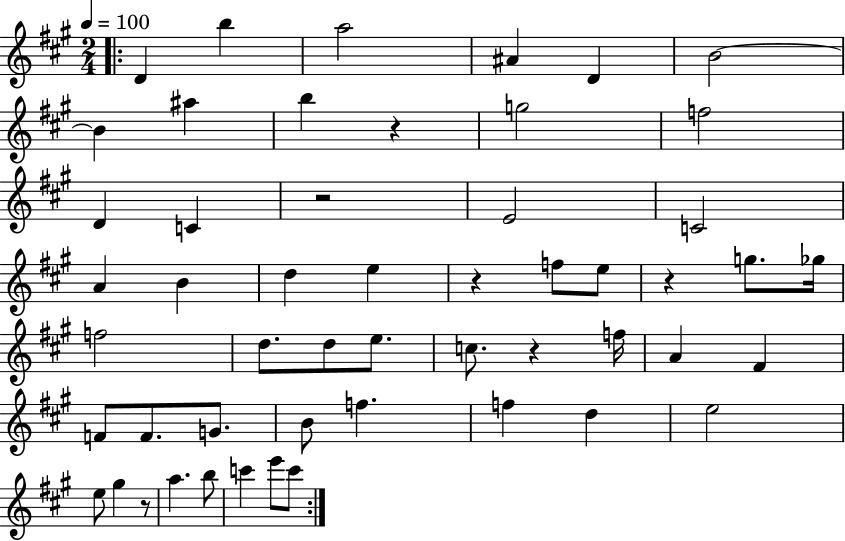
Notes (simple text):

D4/q B5/q A5/h A#4/q D4/q B4/h B4/q A#5/q B5/q R/q G5/h F5/h D4/q C4/q R/h E4/h C4/h A4/q B4/q D5/q E5/q R/q F5/e E5/e R/q G5/e. Gb5/s F5/h D5/e. D5/e E5/e. C5/e. R/q F5/s A4/q F#4/q F4/e F4/e. G4/e. B4/e F5/q. F5/q D5/q E5/h E5/e G#5/q R/e A5/q. B5/e C6/q E6/e C6/e